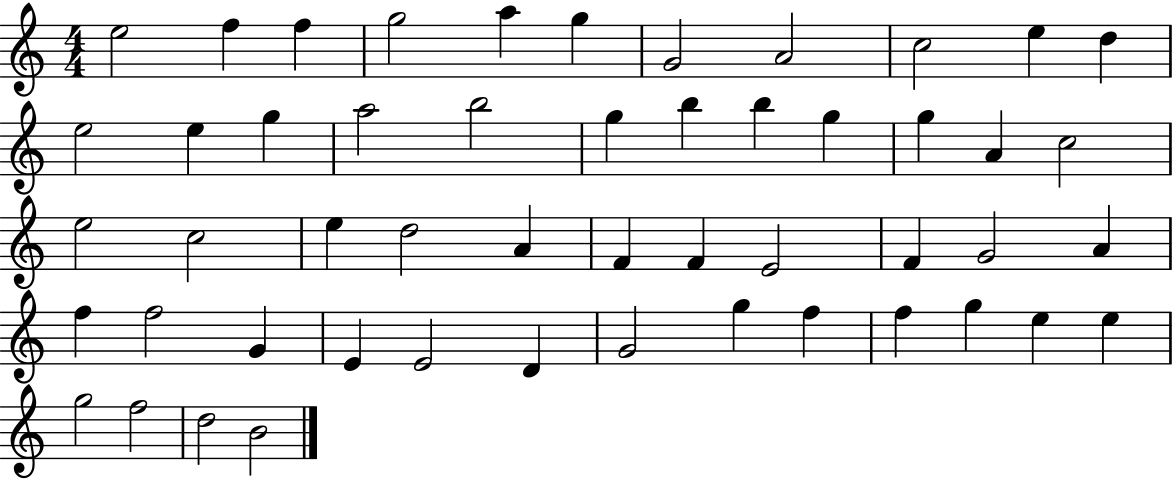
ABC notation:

X:1
T:
M:4/4
L:1/8
K:C
e4 f2 f2 | g4 a2 g2 | G4 A4 | c4 e2 d2 |
e4 e2 g2 | a4 b4 | g2 b2 b2 g2 | g2 A2 c4 |
e4 c4 | e2 d4 A2 | F2 F2 E4 | F2 G4 A2 |
f2 f4 G2 | E2 E4 D2 | G4 g2 f2 | f2 g2 e2 e2 |
g4 f4 | d4 B4 |]